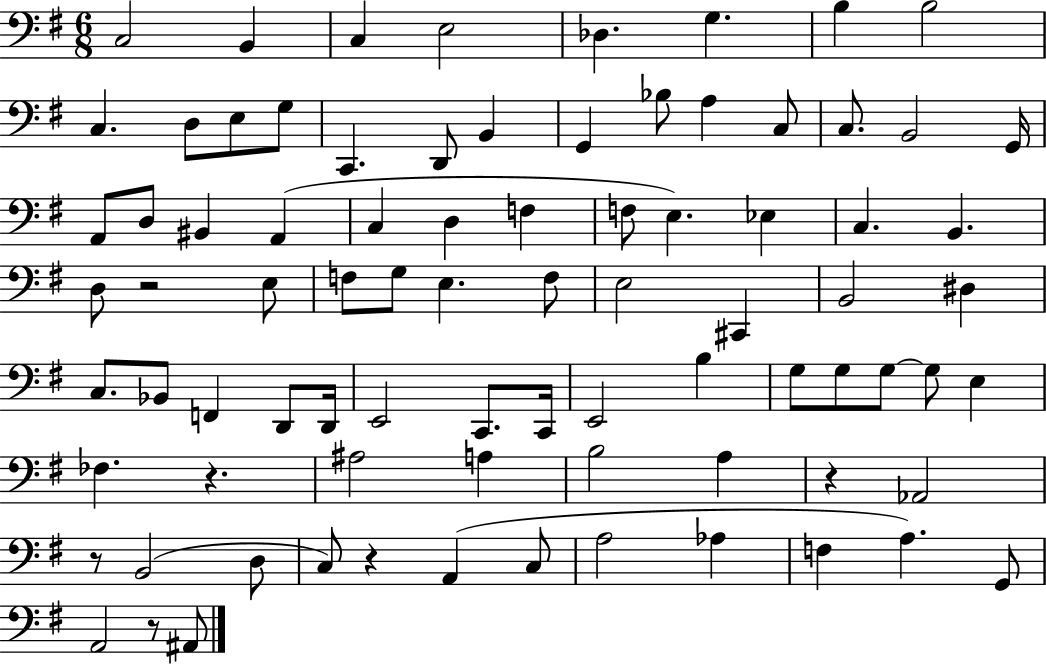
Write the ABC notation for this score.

X:1
T:
M:6/8
L:1/8
K:G clef=bass
C,4 B,,2 | C,2 E,4 | _D,3 G,3 | B,2 B,4 |
C,3 D, E, G, | C,,3 D,, B,,2 | G,,2 _B, A,2 C, | C,3/2 B,,4 G,,/2 |
A,, D, ^B,,2 (A,,2 | C,2 D,2 =F,2 | =F, E,3) _E,2 | C,3 B,,3 |
D, z4 E, | =F, G, E,3 =F, | E,4 ^C,,2 | B,,4 ^D,2 |
C,3/2 _B,, =F,,2 D,, D,,/2 | E,,4 C,,3/2 C,,/2 | E,,4 B,2 | G, G, G,- G, E,2 |
_F,3 z3 | ^A,4 =A,2 | B,4 A,2 | z2 _A,,4 |
z (B,,4 D, | C,) z2 (A,,2 C, | A,4 _A,2 | =F,2 A,3) G,, |
A,,4 z ^A,, |]